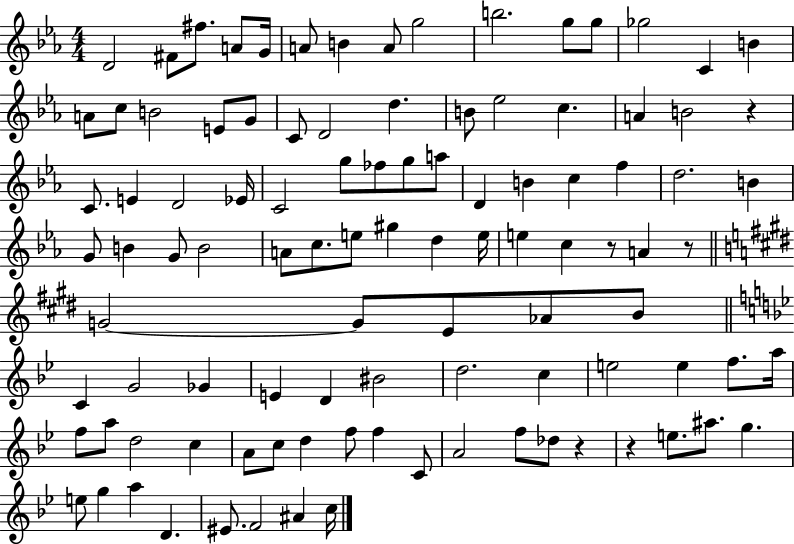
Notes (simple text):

D4/h F#4/e F#5/e. A4/e G4/s A4/e B4/q A4/e G5/h B5/h. G5/e G5/e Gb5/h C4/q B4/q A4/e C5/e B4/h E4/e G4/e C4/e D4/h D5/q. B4/e Eb5/h C5/q. A4/q B4/h R/q C4/e. E4/q D4/h Eb4/s C4/h G5/e Fb5/e G5/e A5/e D4/q B4/q C5/q F5/q D5/h. B4/q G4/e B4/q G4/e B4/h A4/e C5/e. E5/e G#5/q D5/q E5/s E5/q C5/q R/e A4/q R/e G4/h G4/e E4/e Ab4/e B4/e C4/q G4/h Gb4/q E4/q D4/q B#4/h D5/h. C5/q E5/h E5/q F5/e. A5/s F5/e A5/e D5/h C5/q A4/e C5/e D5/q F5/e F5/q C4/e A4/h F5/e Db5/e R/q R/q E5/e. A#5/e. G5/q. E5/e G5/q A5/q D4/q. E#4/e. F4/h A#4/q C5/s